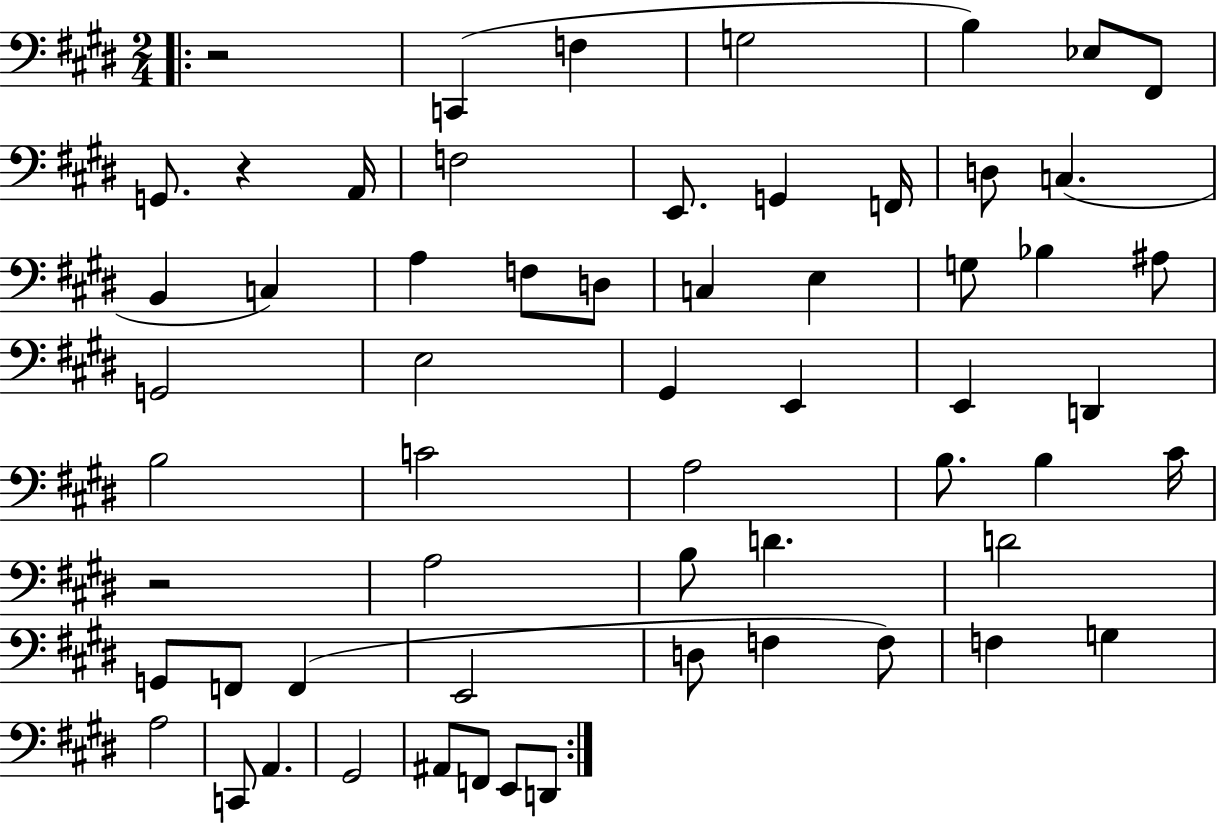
X:1
T:
M:2/4
L:1/8
K:E clef=bass
|: z4 | (=C,,2 =F,2 | =G,4 | B,2) _E, F,, |
=G,,3/2 z2 A,,/2 | =F,4 | E,,3/2 =G,,2 =F,,/2 | =D, (=C,3 |
B,,2 =C,2) | A,2 =F, =D, | =C,2 E,2 | =G, _B,2 ^A, |
=G,,4 | E,4 | G,,2 E,,2 | E,,2 =D,,2 |
B,4 | =C4 | A,4 | B,3/2 B,2 C/2 |
z4 | A,4 | B, =D3 | =D4 |
=G,, =F,, (=F,,2 | E,,4 | =D, =F,2 =F,) | =F,2 =G,2 |
A,4 | =C,, A,,3 | G,,4 | ^A,, =F,, E,, =D,, :|